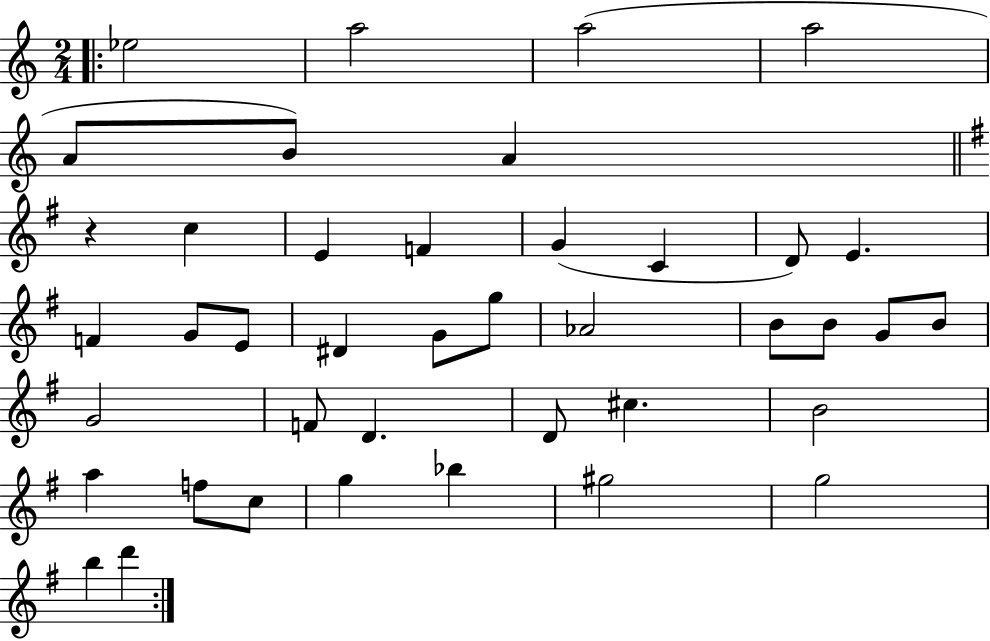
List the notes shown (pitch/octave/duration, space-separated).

Eb5/h A5/h A5/h A5/h A4/e B4/e A4/q R/q C5/q E4/q F4/q G4/q C4/q D4/e E4/q. F4/q G4/e E4/e D#4/q G4/e G5/e Ab4/h B4/e B4/e G4/e B4/e G4/h F4/e D4/q. D4/e C#5/q. B4/h A5/q F5/e C5/e G5/q Bb5/q G#5/h G5/h B5/q D6/q